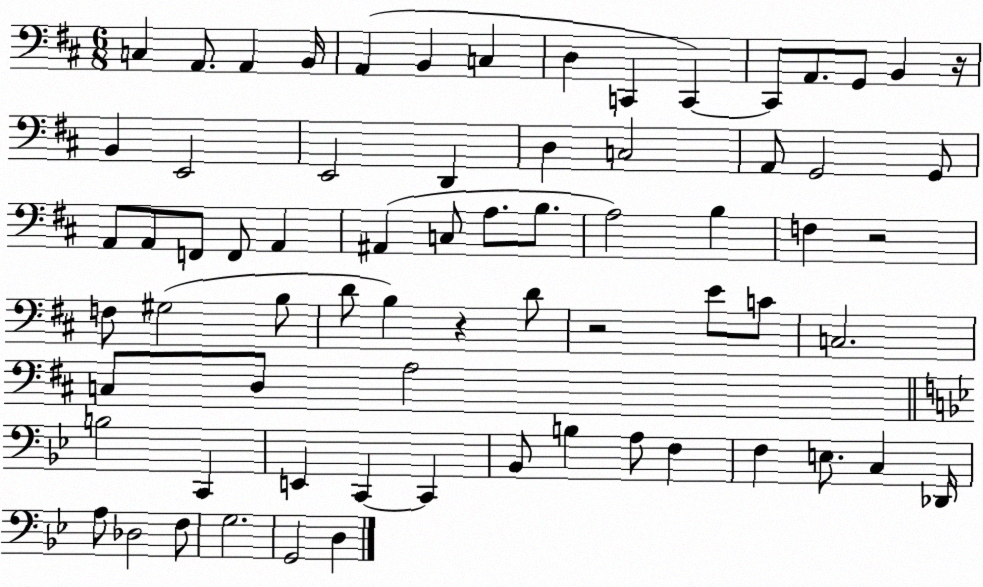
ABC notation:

X:1
T:
M:6/8
L:1/8
K:D clef=bass
=C,2 A,,3/2 A,,2 B,,/2 | (A,,2 B,,2 =C,2 | D,2 =C,,2 =C,,2-) | =C,, A,,3/2 G,, B,,2 z/2 |
B,,2 E,,4 | E,,4 D,,2 | D,2 =C,4 | A,, G,,4 G,, |
A,, A,, =F,, =F,, A,,2 | (^A,,2 =C, =A,3/2 B,3/2 | A,4) B,2 | =F,2 z4 |
=F, (^G,4 B, | D B,2) z2 D | z4 E =C | =C,6 |
=C, D, A,4 ||
K:Bb clef=bass
=B,4 C,,2 | =E,,2 C,,2- C,,2 | B,, =B,2 A, F,2 | F,2 =E,3/2 C,2 _D,,/2 |
A, _D,4 F, | G,6 | G,,4 D,2 |]